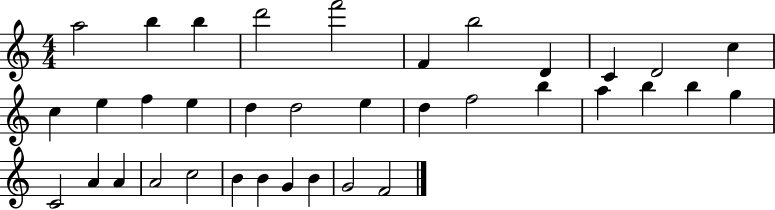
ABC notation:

X:1
T:
M:4/4
L:1/8
K:C
a4 b2 b2 | d'4 f'4 | F2 b4 D2 | C2 D4 c2 |
c2 e2 f2 e2 | d2 d4 e2 | d2 f4 b2 | a2 b2 b2 g2 |
C4 A2 A2 | A4 c4 | B2 B2 G2 B2 | G4 F4 |]